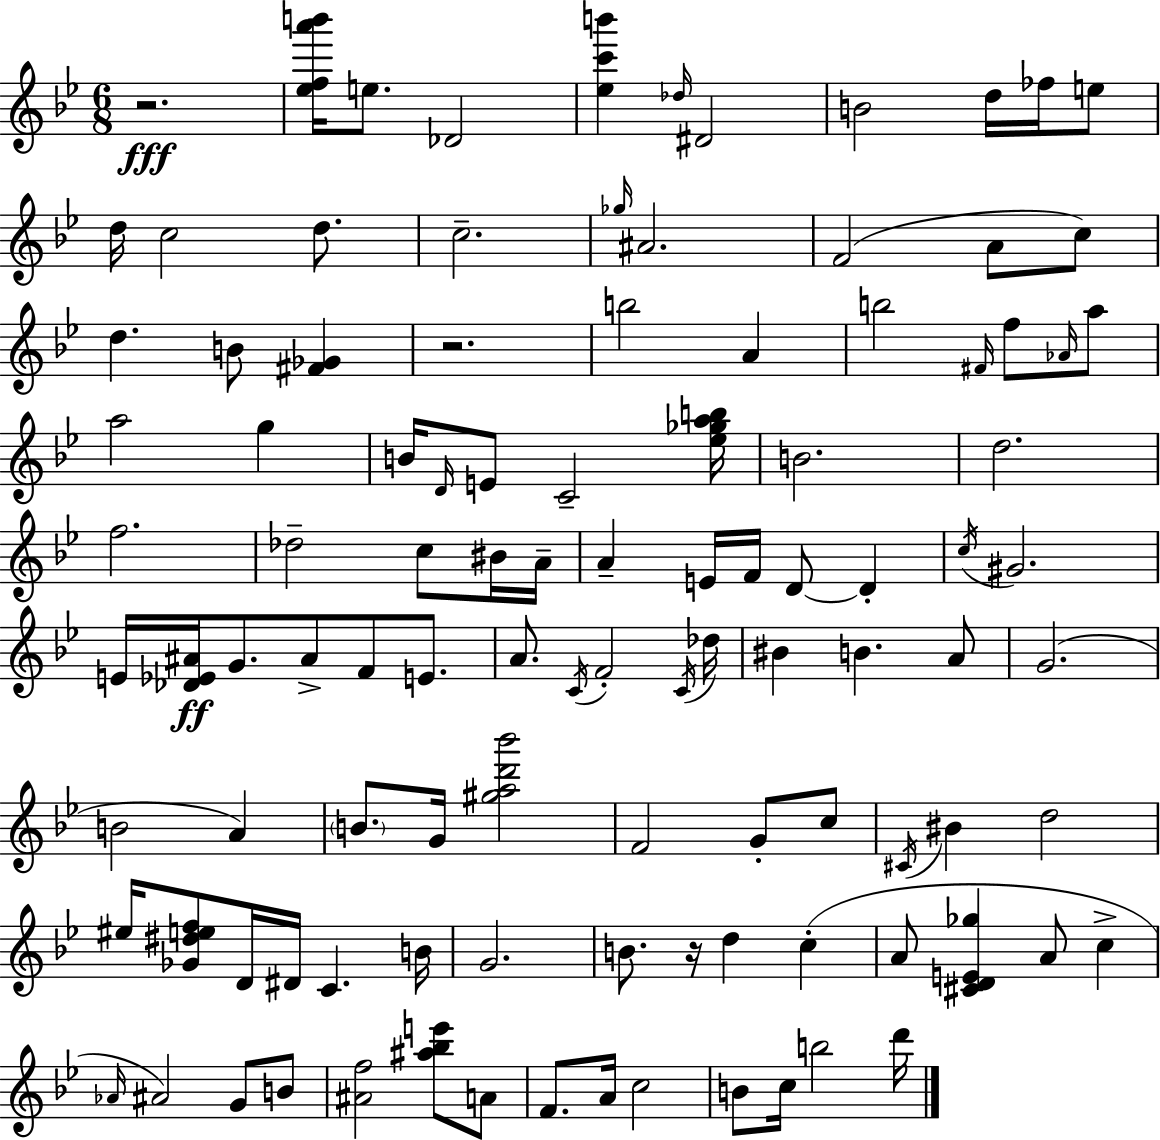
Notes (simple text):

R/h. [Eb5,F5,A6,B6]/s E5/e. Db4/h [Eb5,C6,B6]/q {Db5/s} D#4/h B4/h D5/s Fb5/s E5/e D5/s C5/h D5/e. C5/h. {Gb5/s} A#4/h. F4/h A4/e C5/e D5/q. B4/e [F#4,Gb4]/q R/h. B5/h A4/q B5/h {F#4/s} F5/e {Ab4/s} A5/e A5/h G5/q B4/s {D4/s} E4/e C4/h [Eb5,Gb5,A5,B5]/s B4/h. D5/h. F5/h. Db5/h C5/e B#4/s A4/s A4/q E4/s F4/s D4/e D4/q {C5/s} G#4/h. E4/s [Db4,Eb4,A#4]/s G4/e. A#4/e F4/e E4/e. A4/e. {C4/s} F4/h {C4/s} Db5/s B#4/q B4/q. A4/e G4/h. B4/h A4/q B4/e. G4/s [G#5,A5,D6,Bb6]/h F4/h G4/e C5/e {C#4/s} B#4/q D5/h E#5/s [Gb4,D#5,E5,F5]/e D4/s D#4/s C4/q. B4/s G4/h. B4/e. R/s D5/q C5/q A4/e [C#4,D4,E4,Gb5]/q A4/e C5/q {Ab4/s} A#4/h G4/e B4/e [A#4,F5]/h [A#5,Bb5,E6]/e A4/e F4/e. A4/s C5/h B4/e C5/s B5/h D6/s